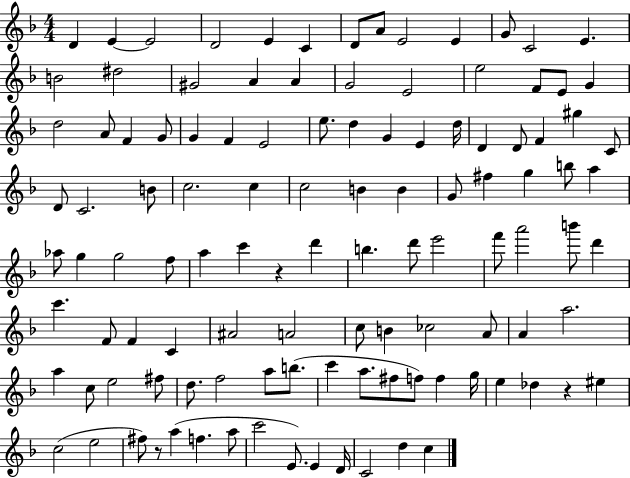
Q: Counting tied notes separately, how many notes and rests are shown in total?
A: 113